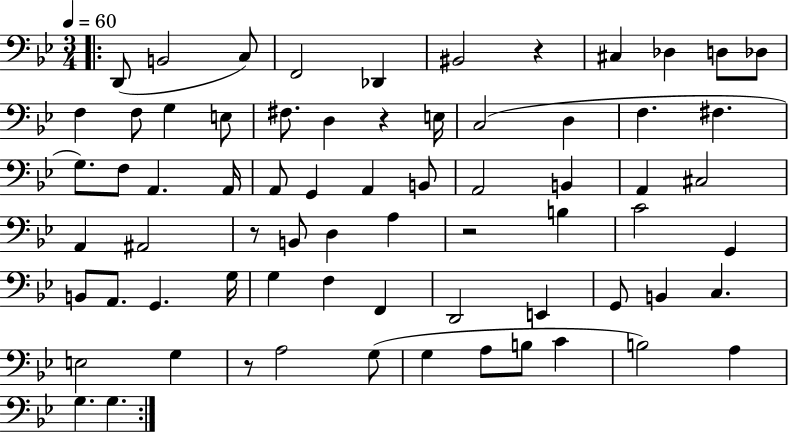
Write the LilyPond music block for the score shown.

{
  \clef bass
  \numericTimeSignature
  \time 3/4
  \key bes \major
  \tempo 4 = 60
  \repeat volta 2 { \bar ".|:" d,8( b,2 c8) | f,2 des,4 | bis,2 r4 | cis4 des4 d8 des8 | \break f4 f8 g4 e8 | fis8. d4 r4 e16 | c2( d4 | f4. fis4. | \break g8.) f8 a,4. a,16 | a,8 g,4 a,4 b,8 | a,2 b,4 | a,4 cis2 | \break a,4 ais,2 | r8 b,8 d4 a4 | r2 b4 | c'2 g,4 | \break b,8 a,8. g,4. g16 | g4 f4 f,4 | d,2 e,4 | g,8 b,4 c4. | \break e2 g4 | r8 a2 g8( | g4 a8 b8 c'4 | b2) a4 | \break g4. g4. | }
}